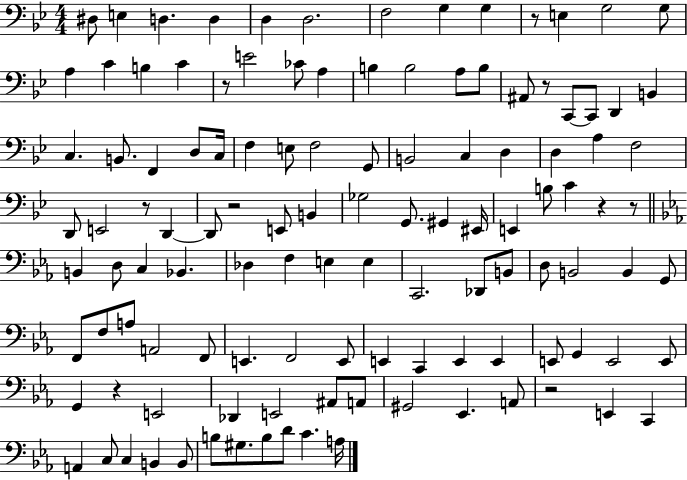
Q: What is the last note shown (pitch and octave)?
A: A3